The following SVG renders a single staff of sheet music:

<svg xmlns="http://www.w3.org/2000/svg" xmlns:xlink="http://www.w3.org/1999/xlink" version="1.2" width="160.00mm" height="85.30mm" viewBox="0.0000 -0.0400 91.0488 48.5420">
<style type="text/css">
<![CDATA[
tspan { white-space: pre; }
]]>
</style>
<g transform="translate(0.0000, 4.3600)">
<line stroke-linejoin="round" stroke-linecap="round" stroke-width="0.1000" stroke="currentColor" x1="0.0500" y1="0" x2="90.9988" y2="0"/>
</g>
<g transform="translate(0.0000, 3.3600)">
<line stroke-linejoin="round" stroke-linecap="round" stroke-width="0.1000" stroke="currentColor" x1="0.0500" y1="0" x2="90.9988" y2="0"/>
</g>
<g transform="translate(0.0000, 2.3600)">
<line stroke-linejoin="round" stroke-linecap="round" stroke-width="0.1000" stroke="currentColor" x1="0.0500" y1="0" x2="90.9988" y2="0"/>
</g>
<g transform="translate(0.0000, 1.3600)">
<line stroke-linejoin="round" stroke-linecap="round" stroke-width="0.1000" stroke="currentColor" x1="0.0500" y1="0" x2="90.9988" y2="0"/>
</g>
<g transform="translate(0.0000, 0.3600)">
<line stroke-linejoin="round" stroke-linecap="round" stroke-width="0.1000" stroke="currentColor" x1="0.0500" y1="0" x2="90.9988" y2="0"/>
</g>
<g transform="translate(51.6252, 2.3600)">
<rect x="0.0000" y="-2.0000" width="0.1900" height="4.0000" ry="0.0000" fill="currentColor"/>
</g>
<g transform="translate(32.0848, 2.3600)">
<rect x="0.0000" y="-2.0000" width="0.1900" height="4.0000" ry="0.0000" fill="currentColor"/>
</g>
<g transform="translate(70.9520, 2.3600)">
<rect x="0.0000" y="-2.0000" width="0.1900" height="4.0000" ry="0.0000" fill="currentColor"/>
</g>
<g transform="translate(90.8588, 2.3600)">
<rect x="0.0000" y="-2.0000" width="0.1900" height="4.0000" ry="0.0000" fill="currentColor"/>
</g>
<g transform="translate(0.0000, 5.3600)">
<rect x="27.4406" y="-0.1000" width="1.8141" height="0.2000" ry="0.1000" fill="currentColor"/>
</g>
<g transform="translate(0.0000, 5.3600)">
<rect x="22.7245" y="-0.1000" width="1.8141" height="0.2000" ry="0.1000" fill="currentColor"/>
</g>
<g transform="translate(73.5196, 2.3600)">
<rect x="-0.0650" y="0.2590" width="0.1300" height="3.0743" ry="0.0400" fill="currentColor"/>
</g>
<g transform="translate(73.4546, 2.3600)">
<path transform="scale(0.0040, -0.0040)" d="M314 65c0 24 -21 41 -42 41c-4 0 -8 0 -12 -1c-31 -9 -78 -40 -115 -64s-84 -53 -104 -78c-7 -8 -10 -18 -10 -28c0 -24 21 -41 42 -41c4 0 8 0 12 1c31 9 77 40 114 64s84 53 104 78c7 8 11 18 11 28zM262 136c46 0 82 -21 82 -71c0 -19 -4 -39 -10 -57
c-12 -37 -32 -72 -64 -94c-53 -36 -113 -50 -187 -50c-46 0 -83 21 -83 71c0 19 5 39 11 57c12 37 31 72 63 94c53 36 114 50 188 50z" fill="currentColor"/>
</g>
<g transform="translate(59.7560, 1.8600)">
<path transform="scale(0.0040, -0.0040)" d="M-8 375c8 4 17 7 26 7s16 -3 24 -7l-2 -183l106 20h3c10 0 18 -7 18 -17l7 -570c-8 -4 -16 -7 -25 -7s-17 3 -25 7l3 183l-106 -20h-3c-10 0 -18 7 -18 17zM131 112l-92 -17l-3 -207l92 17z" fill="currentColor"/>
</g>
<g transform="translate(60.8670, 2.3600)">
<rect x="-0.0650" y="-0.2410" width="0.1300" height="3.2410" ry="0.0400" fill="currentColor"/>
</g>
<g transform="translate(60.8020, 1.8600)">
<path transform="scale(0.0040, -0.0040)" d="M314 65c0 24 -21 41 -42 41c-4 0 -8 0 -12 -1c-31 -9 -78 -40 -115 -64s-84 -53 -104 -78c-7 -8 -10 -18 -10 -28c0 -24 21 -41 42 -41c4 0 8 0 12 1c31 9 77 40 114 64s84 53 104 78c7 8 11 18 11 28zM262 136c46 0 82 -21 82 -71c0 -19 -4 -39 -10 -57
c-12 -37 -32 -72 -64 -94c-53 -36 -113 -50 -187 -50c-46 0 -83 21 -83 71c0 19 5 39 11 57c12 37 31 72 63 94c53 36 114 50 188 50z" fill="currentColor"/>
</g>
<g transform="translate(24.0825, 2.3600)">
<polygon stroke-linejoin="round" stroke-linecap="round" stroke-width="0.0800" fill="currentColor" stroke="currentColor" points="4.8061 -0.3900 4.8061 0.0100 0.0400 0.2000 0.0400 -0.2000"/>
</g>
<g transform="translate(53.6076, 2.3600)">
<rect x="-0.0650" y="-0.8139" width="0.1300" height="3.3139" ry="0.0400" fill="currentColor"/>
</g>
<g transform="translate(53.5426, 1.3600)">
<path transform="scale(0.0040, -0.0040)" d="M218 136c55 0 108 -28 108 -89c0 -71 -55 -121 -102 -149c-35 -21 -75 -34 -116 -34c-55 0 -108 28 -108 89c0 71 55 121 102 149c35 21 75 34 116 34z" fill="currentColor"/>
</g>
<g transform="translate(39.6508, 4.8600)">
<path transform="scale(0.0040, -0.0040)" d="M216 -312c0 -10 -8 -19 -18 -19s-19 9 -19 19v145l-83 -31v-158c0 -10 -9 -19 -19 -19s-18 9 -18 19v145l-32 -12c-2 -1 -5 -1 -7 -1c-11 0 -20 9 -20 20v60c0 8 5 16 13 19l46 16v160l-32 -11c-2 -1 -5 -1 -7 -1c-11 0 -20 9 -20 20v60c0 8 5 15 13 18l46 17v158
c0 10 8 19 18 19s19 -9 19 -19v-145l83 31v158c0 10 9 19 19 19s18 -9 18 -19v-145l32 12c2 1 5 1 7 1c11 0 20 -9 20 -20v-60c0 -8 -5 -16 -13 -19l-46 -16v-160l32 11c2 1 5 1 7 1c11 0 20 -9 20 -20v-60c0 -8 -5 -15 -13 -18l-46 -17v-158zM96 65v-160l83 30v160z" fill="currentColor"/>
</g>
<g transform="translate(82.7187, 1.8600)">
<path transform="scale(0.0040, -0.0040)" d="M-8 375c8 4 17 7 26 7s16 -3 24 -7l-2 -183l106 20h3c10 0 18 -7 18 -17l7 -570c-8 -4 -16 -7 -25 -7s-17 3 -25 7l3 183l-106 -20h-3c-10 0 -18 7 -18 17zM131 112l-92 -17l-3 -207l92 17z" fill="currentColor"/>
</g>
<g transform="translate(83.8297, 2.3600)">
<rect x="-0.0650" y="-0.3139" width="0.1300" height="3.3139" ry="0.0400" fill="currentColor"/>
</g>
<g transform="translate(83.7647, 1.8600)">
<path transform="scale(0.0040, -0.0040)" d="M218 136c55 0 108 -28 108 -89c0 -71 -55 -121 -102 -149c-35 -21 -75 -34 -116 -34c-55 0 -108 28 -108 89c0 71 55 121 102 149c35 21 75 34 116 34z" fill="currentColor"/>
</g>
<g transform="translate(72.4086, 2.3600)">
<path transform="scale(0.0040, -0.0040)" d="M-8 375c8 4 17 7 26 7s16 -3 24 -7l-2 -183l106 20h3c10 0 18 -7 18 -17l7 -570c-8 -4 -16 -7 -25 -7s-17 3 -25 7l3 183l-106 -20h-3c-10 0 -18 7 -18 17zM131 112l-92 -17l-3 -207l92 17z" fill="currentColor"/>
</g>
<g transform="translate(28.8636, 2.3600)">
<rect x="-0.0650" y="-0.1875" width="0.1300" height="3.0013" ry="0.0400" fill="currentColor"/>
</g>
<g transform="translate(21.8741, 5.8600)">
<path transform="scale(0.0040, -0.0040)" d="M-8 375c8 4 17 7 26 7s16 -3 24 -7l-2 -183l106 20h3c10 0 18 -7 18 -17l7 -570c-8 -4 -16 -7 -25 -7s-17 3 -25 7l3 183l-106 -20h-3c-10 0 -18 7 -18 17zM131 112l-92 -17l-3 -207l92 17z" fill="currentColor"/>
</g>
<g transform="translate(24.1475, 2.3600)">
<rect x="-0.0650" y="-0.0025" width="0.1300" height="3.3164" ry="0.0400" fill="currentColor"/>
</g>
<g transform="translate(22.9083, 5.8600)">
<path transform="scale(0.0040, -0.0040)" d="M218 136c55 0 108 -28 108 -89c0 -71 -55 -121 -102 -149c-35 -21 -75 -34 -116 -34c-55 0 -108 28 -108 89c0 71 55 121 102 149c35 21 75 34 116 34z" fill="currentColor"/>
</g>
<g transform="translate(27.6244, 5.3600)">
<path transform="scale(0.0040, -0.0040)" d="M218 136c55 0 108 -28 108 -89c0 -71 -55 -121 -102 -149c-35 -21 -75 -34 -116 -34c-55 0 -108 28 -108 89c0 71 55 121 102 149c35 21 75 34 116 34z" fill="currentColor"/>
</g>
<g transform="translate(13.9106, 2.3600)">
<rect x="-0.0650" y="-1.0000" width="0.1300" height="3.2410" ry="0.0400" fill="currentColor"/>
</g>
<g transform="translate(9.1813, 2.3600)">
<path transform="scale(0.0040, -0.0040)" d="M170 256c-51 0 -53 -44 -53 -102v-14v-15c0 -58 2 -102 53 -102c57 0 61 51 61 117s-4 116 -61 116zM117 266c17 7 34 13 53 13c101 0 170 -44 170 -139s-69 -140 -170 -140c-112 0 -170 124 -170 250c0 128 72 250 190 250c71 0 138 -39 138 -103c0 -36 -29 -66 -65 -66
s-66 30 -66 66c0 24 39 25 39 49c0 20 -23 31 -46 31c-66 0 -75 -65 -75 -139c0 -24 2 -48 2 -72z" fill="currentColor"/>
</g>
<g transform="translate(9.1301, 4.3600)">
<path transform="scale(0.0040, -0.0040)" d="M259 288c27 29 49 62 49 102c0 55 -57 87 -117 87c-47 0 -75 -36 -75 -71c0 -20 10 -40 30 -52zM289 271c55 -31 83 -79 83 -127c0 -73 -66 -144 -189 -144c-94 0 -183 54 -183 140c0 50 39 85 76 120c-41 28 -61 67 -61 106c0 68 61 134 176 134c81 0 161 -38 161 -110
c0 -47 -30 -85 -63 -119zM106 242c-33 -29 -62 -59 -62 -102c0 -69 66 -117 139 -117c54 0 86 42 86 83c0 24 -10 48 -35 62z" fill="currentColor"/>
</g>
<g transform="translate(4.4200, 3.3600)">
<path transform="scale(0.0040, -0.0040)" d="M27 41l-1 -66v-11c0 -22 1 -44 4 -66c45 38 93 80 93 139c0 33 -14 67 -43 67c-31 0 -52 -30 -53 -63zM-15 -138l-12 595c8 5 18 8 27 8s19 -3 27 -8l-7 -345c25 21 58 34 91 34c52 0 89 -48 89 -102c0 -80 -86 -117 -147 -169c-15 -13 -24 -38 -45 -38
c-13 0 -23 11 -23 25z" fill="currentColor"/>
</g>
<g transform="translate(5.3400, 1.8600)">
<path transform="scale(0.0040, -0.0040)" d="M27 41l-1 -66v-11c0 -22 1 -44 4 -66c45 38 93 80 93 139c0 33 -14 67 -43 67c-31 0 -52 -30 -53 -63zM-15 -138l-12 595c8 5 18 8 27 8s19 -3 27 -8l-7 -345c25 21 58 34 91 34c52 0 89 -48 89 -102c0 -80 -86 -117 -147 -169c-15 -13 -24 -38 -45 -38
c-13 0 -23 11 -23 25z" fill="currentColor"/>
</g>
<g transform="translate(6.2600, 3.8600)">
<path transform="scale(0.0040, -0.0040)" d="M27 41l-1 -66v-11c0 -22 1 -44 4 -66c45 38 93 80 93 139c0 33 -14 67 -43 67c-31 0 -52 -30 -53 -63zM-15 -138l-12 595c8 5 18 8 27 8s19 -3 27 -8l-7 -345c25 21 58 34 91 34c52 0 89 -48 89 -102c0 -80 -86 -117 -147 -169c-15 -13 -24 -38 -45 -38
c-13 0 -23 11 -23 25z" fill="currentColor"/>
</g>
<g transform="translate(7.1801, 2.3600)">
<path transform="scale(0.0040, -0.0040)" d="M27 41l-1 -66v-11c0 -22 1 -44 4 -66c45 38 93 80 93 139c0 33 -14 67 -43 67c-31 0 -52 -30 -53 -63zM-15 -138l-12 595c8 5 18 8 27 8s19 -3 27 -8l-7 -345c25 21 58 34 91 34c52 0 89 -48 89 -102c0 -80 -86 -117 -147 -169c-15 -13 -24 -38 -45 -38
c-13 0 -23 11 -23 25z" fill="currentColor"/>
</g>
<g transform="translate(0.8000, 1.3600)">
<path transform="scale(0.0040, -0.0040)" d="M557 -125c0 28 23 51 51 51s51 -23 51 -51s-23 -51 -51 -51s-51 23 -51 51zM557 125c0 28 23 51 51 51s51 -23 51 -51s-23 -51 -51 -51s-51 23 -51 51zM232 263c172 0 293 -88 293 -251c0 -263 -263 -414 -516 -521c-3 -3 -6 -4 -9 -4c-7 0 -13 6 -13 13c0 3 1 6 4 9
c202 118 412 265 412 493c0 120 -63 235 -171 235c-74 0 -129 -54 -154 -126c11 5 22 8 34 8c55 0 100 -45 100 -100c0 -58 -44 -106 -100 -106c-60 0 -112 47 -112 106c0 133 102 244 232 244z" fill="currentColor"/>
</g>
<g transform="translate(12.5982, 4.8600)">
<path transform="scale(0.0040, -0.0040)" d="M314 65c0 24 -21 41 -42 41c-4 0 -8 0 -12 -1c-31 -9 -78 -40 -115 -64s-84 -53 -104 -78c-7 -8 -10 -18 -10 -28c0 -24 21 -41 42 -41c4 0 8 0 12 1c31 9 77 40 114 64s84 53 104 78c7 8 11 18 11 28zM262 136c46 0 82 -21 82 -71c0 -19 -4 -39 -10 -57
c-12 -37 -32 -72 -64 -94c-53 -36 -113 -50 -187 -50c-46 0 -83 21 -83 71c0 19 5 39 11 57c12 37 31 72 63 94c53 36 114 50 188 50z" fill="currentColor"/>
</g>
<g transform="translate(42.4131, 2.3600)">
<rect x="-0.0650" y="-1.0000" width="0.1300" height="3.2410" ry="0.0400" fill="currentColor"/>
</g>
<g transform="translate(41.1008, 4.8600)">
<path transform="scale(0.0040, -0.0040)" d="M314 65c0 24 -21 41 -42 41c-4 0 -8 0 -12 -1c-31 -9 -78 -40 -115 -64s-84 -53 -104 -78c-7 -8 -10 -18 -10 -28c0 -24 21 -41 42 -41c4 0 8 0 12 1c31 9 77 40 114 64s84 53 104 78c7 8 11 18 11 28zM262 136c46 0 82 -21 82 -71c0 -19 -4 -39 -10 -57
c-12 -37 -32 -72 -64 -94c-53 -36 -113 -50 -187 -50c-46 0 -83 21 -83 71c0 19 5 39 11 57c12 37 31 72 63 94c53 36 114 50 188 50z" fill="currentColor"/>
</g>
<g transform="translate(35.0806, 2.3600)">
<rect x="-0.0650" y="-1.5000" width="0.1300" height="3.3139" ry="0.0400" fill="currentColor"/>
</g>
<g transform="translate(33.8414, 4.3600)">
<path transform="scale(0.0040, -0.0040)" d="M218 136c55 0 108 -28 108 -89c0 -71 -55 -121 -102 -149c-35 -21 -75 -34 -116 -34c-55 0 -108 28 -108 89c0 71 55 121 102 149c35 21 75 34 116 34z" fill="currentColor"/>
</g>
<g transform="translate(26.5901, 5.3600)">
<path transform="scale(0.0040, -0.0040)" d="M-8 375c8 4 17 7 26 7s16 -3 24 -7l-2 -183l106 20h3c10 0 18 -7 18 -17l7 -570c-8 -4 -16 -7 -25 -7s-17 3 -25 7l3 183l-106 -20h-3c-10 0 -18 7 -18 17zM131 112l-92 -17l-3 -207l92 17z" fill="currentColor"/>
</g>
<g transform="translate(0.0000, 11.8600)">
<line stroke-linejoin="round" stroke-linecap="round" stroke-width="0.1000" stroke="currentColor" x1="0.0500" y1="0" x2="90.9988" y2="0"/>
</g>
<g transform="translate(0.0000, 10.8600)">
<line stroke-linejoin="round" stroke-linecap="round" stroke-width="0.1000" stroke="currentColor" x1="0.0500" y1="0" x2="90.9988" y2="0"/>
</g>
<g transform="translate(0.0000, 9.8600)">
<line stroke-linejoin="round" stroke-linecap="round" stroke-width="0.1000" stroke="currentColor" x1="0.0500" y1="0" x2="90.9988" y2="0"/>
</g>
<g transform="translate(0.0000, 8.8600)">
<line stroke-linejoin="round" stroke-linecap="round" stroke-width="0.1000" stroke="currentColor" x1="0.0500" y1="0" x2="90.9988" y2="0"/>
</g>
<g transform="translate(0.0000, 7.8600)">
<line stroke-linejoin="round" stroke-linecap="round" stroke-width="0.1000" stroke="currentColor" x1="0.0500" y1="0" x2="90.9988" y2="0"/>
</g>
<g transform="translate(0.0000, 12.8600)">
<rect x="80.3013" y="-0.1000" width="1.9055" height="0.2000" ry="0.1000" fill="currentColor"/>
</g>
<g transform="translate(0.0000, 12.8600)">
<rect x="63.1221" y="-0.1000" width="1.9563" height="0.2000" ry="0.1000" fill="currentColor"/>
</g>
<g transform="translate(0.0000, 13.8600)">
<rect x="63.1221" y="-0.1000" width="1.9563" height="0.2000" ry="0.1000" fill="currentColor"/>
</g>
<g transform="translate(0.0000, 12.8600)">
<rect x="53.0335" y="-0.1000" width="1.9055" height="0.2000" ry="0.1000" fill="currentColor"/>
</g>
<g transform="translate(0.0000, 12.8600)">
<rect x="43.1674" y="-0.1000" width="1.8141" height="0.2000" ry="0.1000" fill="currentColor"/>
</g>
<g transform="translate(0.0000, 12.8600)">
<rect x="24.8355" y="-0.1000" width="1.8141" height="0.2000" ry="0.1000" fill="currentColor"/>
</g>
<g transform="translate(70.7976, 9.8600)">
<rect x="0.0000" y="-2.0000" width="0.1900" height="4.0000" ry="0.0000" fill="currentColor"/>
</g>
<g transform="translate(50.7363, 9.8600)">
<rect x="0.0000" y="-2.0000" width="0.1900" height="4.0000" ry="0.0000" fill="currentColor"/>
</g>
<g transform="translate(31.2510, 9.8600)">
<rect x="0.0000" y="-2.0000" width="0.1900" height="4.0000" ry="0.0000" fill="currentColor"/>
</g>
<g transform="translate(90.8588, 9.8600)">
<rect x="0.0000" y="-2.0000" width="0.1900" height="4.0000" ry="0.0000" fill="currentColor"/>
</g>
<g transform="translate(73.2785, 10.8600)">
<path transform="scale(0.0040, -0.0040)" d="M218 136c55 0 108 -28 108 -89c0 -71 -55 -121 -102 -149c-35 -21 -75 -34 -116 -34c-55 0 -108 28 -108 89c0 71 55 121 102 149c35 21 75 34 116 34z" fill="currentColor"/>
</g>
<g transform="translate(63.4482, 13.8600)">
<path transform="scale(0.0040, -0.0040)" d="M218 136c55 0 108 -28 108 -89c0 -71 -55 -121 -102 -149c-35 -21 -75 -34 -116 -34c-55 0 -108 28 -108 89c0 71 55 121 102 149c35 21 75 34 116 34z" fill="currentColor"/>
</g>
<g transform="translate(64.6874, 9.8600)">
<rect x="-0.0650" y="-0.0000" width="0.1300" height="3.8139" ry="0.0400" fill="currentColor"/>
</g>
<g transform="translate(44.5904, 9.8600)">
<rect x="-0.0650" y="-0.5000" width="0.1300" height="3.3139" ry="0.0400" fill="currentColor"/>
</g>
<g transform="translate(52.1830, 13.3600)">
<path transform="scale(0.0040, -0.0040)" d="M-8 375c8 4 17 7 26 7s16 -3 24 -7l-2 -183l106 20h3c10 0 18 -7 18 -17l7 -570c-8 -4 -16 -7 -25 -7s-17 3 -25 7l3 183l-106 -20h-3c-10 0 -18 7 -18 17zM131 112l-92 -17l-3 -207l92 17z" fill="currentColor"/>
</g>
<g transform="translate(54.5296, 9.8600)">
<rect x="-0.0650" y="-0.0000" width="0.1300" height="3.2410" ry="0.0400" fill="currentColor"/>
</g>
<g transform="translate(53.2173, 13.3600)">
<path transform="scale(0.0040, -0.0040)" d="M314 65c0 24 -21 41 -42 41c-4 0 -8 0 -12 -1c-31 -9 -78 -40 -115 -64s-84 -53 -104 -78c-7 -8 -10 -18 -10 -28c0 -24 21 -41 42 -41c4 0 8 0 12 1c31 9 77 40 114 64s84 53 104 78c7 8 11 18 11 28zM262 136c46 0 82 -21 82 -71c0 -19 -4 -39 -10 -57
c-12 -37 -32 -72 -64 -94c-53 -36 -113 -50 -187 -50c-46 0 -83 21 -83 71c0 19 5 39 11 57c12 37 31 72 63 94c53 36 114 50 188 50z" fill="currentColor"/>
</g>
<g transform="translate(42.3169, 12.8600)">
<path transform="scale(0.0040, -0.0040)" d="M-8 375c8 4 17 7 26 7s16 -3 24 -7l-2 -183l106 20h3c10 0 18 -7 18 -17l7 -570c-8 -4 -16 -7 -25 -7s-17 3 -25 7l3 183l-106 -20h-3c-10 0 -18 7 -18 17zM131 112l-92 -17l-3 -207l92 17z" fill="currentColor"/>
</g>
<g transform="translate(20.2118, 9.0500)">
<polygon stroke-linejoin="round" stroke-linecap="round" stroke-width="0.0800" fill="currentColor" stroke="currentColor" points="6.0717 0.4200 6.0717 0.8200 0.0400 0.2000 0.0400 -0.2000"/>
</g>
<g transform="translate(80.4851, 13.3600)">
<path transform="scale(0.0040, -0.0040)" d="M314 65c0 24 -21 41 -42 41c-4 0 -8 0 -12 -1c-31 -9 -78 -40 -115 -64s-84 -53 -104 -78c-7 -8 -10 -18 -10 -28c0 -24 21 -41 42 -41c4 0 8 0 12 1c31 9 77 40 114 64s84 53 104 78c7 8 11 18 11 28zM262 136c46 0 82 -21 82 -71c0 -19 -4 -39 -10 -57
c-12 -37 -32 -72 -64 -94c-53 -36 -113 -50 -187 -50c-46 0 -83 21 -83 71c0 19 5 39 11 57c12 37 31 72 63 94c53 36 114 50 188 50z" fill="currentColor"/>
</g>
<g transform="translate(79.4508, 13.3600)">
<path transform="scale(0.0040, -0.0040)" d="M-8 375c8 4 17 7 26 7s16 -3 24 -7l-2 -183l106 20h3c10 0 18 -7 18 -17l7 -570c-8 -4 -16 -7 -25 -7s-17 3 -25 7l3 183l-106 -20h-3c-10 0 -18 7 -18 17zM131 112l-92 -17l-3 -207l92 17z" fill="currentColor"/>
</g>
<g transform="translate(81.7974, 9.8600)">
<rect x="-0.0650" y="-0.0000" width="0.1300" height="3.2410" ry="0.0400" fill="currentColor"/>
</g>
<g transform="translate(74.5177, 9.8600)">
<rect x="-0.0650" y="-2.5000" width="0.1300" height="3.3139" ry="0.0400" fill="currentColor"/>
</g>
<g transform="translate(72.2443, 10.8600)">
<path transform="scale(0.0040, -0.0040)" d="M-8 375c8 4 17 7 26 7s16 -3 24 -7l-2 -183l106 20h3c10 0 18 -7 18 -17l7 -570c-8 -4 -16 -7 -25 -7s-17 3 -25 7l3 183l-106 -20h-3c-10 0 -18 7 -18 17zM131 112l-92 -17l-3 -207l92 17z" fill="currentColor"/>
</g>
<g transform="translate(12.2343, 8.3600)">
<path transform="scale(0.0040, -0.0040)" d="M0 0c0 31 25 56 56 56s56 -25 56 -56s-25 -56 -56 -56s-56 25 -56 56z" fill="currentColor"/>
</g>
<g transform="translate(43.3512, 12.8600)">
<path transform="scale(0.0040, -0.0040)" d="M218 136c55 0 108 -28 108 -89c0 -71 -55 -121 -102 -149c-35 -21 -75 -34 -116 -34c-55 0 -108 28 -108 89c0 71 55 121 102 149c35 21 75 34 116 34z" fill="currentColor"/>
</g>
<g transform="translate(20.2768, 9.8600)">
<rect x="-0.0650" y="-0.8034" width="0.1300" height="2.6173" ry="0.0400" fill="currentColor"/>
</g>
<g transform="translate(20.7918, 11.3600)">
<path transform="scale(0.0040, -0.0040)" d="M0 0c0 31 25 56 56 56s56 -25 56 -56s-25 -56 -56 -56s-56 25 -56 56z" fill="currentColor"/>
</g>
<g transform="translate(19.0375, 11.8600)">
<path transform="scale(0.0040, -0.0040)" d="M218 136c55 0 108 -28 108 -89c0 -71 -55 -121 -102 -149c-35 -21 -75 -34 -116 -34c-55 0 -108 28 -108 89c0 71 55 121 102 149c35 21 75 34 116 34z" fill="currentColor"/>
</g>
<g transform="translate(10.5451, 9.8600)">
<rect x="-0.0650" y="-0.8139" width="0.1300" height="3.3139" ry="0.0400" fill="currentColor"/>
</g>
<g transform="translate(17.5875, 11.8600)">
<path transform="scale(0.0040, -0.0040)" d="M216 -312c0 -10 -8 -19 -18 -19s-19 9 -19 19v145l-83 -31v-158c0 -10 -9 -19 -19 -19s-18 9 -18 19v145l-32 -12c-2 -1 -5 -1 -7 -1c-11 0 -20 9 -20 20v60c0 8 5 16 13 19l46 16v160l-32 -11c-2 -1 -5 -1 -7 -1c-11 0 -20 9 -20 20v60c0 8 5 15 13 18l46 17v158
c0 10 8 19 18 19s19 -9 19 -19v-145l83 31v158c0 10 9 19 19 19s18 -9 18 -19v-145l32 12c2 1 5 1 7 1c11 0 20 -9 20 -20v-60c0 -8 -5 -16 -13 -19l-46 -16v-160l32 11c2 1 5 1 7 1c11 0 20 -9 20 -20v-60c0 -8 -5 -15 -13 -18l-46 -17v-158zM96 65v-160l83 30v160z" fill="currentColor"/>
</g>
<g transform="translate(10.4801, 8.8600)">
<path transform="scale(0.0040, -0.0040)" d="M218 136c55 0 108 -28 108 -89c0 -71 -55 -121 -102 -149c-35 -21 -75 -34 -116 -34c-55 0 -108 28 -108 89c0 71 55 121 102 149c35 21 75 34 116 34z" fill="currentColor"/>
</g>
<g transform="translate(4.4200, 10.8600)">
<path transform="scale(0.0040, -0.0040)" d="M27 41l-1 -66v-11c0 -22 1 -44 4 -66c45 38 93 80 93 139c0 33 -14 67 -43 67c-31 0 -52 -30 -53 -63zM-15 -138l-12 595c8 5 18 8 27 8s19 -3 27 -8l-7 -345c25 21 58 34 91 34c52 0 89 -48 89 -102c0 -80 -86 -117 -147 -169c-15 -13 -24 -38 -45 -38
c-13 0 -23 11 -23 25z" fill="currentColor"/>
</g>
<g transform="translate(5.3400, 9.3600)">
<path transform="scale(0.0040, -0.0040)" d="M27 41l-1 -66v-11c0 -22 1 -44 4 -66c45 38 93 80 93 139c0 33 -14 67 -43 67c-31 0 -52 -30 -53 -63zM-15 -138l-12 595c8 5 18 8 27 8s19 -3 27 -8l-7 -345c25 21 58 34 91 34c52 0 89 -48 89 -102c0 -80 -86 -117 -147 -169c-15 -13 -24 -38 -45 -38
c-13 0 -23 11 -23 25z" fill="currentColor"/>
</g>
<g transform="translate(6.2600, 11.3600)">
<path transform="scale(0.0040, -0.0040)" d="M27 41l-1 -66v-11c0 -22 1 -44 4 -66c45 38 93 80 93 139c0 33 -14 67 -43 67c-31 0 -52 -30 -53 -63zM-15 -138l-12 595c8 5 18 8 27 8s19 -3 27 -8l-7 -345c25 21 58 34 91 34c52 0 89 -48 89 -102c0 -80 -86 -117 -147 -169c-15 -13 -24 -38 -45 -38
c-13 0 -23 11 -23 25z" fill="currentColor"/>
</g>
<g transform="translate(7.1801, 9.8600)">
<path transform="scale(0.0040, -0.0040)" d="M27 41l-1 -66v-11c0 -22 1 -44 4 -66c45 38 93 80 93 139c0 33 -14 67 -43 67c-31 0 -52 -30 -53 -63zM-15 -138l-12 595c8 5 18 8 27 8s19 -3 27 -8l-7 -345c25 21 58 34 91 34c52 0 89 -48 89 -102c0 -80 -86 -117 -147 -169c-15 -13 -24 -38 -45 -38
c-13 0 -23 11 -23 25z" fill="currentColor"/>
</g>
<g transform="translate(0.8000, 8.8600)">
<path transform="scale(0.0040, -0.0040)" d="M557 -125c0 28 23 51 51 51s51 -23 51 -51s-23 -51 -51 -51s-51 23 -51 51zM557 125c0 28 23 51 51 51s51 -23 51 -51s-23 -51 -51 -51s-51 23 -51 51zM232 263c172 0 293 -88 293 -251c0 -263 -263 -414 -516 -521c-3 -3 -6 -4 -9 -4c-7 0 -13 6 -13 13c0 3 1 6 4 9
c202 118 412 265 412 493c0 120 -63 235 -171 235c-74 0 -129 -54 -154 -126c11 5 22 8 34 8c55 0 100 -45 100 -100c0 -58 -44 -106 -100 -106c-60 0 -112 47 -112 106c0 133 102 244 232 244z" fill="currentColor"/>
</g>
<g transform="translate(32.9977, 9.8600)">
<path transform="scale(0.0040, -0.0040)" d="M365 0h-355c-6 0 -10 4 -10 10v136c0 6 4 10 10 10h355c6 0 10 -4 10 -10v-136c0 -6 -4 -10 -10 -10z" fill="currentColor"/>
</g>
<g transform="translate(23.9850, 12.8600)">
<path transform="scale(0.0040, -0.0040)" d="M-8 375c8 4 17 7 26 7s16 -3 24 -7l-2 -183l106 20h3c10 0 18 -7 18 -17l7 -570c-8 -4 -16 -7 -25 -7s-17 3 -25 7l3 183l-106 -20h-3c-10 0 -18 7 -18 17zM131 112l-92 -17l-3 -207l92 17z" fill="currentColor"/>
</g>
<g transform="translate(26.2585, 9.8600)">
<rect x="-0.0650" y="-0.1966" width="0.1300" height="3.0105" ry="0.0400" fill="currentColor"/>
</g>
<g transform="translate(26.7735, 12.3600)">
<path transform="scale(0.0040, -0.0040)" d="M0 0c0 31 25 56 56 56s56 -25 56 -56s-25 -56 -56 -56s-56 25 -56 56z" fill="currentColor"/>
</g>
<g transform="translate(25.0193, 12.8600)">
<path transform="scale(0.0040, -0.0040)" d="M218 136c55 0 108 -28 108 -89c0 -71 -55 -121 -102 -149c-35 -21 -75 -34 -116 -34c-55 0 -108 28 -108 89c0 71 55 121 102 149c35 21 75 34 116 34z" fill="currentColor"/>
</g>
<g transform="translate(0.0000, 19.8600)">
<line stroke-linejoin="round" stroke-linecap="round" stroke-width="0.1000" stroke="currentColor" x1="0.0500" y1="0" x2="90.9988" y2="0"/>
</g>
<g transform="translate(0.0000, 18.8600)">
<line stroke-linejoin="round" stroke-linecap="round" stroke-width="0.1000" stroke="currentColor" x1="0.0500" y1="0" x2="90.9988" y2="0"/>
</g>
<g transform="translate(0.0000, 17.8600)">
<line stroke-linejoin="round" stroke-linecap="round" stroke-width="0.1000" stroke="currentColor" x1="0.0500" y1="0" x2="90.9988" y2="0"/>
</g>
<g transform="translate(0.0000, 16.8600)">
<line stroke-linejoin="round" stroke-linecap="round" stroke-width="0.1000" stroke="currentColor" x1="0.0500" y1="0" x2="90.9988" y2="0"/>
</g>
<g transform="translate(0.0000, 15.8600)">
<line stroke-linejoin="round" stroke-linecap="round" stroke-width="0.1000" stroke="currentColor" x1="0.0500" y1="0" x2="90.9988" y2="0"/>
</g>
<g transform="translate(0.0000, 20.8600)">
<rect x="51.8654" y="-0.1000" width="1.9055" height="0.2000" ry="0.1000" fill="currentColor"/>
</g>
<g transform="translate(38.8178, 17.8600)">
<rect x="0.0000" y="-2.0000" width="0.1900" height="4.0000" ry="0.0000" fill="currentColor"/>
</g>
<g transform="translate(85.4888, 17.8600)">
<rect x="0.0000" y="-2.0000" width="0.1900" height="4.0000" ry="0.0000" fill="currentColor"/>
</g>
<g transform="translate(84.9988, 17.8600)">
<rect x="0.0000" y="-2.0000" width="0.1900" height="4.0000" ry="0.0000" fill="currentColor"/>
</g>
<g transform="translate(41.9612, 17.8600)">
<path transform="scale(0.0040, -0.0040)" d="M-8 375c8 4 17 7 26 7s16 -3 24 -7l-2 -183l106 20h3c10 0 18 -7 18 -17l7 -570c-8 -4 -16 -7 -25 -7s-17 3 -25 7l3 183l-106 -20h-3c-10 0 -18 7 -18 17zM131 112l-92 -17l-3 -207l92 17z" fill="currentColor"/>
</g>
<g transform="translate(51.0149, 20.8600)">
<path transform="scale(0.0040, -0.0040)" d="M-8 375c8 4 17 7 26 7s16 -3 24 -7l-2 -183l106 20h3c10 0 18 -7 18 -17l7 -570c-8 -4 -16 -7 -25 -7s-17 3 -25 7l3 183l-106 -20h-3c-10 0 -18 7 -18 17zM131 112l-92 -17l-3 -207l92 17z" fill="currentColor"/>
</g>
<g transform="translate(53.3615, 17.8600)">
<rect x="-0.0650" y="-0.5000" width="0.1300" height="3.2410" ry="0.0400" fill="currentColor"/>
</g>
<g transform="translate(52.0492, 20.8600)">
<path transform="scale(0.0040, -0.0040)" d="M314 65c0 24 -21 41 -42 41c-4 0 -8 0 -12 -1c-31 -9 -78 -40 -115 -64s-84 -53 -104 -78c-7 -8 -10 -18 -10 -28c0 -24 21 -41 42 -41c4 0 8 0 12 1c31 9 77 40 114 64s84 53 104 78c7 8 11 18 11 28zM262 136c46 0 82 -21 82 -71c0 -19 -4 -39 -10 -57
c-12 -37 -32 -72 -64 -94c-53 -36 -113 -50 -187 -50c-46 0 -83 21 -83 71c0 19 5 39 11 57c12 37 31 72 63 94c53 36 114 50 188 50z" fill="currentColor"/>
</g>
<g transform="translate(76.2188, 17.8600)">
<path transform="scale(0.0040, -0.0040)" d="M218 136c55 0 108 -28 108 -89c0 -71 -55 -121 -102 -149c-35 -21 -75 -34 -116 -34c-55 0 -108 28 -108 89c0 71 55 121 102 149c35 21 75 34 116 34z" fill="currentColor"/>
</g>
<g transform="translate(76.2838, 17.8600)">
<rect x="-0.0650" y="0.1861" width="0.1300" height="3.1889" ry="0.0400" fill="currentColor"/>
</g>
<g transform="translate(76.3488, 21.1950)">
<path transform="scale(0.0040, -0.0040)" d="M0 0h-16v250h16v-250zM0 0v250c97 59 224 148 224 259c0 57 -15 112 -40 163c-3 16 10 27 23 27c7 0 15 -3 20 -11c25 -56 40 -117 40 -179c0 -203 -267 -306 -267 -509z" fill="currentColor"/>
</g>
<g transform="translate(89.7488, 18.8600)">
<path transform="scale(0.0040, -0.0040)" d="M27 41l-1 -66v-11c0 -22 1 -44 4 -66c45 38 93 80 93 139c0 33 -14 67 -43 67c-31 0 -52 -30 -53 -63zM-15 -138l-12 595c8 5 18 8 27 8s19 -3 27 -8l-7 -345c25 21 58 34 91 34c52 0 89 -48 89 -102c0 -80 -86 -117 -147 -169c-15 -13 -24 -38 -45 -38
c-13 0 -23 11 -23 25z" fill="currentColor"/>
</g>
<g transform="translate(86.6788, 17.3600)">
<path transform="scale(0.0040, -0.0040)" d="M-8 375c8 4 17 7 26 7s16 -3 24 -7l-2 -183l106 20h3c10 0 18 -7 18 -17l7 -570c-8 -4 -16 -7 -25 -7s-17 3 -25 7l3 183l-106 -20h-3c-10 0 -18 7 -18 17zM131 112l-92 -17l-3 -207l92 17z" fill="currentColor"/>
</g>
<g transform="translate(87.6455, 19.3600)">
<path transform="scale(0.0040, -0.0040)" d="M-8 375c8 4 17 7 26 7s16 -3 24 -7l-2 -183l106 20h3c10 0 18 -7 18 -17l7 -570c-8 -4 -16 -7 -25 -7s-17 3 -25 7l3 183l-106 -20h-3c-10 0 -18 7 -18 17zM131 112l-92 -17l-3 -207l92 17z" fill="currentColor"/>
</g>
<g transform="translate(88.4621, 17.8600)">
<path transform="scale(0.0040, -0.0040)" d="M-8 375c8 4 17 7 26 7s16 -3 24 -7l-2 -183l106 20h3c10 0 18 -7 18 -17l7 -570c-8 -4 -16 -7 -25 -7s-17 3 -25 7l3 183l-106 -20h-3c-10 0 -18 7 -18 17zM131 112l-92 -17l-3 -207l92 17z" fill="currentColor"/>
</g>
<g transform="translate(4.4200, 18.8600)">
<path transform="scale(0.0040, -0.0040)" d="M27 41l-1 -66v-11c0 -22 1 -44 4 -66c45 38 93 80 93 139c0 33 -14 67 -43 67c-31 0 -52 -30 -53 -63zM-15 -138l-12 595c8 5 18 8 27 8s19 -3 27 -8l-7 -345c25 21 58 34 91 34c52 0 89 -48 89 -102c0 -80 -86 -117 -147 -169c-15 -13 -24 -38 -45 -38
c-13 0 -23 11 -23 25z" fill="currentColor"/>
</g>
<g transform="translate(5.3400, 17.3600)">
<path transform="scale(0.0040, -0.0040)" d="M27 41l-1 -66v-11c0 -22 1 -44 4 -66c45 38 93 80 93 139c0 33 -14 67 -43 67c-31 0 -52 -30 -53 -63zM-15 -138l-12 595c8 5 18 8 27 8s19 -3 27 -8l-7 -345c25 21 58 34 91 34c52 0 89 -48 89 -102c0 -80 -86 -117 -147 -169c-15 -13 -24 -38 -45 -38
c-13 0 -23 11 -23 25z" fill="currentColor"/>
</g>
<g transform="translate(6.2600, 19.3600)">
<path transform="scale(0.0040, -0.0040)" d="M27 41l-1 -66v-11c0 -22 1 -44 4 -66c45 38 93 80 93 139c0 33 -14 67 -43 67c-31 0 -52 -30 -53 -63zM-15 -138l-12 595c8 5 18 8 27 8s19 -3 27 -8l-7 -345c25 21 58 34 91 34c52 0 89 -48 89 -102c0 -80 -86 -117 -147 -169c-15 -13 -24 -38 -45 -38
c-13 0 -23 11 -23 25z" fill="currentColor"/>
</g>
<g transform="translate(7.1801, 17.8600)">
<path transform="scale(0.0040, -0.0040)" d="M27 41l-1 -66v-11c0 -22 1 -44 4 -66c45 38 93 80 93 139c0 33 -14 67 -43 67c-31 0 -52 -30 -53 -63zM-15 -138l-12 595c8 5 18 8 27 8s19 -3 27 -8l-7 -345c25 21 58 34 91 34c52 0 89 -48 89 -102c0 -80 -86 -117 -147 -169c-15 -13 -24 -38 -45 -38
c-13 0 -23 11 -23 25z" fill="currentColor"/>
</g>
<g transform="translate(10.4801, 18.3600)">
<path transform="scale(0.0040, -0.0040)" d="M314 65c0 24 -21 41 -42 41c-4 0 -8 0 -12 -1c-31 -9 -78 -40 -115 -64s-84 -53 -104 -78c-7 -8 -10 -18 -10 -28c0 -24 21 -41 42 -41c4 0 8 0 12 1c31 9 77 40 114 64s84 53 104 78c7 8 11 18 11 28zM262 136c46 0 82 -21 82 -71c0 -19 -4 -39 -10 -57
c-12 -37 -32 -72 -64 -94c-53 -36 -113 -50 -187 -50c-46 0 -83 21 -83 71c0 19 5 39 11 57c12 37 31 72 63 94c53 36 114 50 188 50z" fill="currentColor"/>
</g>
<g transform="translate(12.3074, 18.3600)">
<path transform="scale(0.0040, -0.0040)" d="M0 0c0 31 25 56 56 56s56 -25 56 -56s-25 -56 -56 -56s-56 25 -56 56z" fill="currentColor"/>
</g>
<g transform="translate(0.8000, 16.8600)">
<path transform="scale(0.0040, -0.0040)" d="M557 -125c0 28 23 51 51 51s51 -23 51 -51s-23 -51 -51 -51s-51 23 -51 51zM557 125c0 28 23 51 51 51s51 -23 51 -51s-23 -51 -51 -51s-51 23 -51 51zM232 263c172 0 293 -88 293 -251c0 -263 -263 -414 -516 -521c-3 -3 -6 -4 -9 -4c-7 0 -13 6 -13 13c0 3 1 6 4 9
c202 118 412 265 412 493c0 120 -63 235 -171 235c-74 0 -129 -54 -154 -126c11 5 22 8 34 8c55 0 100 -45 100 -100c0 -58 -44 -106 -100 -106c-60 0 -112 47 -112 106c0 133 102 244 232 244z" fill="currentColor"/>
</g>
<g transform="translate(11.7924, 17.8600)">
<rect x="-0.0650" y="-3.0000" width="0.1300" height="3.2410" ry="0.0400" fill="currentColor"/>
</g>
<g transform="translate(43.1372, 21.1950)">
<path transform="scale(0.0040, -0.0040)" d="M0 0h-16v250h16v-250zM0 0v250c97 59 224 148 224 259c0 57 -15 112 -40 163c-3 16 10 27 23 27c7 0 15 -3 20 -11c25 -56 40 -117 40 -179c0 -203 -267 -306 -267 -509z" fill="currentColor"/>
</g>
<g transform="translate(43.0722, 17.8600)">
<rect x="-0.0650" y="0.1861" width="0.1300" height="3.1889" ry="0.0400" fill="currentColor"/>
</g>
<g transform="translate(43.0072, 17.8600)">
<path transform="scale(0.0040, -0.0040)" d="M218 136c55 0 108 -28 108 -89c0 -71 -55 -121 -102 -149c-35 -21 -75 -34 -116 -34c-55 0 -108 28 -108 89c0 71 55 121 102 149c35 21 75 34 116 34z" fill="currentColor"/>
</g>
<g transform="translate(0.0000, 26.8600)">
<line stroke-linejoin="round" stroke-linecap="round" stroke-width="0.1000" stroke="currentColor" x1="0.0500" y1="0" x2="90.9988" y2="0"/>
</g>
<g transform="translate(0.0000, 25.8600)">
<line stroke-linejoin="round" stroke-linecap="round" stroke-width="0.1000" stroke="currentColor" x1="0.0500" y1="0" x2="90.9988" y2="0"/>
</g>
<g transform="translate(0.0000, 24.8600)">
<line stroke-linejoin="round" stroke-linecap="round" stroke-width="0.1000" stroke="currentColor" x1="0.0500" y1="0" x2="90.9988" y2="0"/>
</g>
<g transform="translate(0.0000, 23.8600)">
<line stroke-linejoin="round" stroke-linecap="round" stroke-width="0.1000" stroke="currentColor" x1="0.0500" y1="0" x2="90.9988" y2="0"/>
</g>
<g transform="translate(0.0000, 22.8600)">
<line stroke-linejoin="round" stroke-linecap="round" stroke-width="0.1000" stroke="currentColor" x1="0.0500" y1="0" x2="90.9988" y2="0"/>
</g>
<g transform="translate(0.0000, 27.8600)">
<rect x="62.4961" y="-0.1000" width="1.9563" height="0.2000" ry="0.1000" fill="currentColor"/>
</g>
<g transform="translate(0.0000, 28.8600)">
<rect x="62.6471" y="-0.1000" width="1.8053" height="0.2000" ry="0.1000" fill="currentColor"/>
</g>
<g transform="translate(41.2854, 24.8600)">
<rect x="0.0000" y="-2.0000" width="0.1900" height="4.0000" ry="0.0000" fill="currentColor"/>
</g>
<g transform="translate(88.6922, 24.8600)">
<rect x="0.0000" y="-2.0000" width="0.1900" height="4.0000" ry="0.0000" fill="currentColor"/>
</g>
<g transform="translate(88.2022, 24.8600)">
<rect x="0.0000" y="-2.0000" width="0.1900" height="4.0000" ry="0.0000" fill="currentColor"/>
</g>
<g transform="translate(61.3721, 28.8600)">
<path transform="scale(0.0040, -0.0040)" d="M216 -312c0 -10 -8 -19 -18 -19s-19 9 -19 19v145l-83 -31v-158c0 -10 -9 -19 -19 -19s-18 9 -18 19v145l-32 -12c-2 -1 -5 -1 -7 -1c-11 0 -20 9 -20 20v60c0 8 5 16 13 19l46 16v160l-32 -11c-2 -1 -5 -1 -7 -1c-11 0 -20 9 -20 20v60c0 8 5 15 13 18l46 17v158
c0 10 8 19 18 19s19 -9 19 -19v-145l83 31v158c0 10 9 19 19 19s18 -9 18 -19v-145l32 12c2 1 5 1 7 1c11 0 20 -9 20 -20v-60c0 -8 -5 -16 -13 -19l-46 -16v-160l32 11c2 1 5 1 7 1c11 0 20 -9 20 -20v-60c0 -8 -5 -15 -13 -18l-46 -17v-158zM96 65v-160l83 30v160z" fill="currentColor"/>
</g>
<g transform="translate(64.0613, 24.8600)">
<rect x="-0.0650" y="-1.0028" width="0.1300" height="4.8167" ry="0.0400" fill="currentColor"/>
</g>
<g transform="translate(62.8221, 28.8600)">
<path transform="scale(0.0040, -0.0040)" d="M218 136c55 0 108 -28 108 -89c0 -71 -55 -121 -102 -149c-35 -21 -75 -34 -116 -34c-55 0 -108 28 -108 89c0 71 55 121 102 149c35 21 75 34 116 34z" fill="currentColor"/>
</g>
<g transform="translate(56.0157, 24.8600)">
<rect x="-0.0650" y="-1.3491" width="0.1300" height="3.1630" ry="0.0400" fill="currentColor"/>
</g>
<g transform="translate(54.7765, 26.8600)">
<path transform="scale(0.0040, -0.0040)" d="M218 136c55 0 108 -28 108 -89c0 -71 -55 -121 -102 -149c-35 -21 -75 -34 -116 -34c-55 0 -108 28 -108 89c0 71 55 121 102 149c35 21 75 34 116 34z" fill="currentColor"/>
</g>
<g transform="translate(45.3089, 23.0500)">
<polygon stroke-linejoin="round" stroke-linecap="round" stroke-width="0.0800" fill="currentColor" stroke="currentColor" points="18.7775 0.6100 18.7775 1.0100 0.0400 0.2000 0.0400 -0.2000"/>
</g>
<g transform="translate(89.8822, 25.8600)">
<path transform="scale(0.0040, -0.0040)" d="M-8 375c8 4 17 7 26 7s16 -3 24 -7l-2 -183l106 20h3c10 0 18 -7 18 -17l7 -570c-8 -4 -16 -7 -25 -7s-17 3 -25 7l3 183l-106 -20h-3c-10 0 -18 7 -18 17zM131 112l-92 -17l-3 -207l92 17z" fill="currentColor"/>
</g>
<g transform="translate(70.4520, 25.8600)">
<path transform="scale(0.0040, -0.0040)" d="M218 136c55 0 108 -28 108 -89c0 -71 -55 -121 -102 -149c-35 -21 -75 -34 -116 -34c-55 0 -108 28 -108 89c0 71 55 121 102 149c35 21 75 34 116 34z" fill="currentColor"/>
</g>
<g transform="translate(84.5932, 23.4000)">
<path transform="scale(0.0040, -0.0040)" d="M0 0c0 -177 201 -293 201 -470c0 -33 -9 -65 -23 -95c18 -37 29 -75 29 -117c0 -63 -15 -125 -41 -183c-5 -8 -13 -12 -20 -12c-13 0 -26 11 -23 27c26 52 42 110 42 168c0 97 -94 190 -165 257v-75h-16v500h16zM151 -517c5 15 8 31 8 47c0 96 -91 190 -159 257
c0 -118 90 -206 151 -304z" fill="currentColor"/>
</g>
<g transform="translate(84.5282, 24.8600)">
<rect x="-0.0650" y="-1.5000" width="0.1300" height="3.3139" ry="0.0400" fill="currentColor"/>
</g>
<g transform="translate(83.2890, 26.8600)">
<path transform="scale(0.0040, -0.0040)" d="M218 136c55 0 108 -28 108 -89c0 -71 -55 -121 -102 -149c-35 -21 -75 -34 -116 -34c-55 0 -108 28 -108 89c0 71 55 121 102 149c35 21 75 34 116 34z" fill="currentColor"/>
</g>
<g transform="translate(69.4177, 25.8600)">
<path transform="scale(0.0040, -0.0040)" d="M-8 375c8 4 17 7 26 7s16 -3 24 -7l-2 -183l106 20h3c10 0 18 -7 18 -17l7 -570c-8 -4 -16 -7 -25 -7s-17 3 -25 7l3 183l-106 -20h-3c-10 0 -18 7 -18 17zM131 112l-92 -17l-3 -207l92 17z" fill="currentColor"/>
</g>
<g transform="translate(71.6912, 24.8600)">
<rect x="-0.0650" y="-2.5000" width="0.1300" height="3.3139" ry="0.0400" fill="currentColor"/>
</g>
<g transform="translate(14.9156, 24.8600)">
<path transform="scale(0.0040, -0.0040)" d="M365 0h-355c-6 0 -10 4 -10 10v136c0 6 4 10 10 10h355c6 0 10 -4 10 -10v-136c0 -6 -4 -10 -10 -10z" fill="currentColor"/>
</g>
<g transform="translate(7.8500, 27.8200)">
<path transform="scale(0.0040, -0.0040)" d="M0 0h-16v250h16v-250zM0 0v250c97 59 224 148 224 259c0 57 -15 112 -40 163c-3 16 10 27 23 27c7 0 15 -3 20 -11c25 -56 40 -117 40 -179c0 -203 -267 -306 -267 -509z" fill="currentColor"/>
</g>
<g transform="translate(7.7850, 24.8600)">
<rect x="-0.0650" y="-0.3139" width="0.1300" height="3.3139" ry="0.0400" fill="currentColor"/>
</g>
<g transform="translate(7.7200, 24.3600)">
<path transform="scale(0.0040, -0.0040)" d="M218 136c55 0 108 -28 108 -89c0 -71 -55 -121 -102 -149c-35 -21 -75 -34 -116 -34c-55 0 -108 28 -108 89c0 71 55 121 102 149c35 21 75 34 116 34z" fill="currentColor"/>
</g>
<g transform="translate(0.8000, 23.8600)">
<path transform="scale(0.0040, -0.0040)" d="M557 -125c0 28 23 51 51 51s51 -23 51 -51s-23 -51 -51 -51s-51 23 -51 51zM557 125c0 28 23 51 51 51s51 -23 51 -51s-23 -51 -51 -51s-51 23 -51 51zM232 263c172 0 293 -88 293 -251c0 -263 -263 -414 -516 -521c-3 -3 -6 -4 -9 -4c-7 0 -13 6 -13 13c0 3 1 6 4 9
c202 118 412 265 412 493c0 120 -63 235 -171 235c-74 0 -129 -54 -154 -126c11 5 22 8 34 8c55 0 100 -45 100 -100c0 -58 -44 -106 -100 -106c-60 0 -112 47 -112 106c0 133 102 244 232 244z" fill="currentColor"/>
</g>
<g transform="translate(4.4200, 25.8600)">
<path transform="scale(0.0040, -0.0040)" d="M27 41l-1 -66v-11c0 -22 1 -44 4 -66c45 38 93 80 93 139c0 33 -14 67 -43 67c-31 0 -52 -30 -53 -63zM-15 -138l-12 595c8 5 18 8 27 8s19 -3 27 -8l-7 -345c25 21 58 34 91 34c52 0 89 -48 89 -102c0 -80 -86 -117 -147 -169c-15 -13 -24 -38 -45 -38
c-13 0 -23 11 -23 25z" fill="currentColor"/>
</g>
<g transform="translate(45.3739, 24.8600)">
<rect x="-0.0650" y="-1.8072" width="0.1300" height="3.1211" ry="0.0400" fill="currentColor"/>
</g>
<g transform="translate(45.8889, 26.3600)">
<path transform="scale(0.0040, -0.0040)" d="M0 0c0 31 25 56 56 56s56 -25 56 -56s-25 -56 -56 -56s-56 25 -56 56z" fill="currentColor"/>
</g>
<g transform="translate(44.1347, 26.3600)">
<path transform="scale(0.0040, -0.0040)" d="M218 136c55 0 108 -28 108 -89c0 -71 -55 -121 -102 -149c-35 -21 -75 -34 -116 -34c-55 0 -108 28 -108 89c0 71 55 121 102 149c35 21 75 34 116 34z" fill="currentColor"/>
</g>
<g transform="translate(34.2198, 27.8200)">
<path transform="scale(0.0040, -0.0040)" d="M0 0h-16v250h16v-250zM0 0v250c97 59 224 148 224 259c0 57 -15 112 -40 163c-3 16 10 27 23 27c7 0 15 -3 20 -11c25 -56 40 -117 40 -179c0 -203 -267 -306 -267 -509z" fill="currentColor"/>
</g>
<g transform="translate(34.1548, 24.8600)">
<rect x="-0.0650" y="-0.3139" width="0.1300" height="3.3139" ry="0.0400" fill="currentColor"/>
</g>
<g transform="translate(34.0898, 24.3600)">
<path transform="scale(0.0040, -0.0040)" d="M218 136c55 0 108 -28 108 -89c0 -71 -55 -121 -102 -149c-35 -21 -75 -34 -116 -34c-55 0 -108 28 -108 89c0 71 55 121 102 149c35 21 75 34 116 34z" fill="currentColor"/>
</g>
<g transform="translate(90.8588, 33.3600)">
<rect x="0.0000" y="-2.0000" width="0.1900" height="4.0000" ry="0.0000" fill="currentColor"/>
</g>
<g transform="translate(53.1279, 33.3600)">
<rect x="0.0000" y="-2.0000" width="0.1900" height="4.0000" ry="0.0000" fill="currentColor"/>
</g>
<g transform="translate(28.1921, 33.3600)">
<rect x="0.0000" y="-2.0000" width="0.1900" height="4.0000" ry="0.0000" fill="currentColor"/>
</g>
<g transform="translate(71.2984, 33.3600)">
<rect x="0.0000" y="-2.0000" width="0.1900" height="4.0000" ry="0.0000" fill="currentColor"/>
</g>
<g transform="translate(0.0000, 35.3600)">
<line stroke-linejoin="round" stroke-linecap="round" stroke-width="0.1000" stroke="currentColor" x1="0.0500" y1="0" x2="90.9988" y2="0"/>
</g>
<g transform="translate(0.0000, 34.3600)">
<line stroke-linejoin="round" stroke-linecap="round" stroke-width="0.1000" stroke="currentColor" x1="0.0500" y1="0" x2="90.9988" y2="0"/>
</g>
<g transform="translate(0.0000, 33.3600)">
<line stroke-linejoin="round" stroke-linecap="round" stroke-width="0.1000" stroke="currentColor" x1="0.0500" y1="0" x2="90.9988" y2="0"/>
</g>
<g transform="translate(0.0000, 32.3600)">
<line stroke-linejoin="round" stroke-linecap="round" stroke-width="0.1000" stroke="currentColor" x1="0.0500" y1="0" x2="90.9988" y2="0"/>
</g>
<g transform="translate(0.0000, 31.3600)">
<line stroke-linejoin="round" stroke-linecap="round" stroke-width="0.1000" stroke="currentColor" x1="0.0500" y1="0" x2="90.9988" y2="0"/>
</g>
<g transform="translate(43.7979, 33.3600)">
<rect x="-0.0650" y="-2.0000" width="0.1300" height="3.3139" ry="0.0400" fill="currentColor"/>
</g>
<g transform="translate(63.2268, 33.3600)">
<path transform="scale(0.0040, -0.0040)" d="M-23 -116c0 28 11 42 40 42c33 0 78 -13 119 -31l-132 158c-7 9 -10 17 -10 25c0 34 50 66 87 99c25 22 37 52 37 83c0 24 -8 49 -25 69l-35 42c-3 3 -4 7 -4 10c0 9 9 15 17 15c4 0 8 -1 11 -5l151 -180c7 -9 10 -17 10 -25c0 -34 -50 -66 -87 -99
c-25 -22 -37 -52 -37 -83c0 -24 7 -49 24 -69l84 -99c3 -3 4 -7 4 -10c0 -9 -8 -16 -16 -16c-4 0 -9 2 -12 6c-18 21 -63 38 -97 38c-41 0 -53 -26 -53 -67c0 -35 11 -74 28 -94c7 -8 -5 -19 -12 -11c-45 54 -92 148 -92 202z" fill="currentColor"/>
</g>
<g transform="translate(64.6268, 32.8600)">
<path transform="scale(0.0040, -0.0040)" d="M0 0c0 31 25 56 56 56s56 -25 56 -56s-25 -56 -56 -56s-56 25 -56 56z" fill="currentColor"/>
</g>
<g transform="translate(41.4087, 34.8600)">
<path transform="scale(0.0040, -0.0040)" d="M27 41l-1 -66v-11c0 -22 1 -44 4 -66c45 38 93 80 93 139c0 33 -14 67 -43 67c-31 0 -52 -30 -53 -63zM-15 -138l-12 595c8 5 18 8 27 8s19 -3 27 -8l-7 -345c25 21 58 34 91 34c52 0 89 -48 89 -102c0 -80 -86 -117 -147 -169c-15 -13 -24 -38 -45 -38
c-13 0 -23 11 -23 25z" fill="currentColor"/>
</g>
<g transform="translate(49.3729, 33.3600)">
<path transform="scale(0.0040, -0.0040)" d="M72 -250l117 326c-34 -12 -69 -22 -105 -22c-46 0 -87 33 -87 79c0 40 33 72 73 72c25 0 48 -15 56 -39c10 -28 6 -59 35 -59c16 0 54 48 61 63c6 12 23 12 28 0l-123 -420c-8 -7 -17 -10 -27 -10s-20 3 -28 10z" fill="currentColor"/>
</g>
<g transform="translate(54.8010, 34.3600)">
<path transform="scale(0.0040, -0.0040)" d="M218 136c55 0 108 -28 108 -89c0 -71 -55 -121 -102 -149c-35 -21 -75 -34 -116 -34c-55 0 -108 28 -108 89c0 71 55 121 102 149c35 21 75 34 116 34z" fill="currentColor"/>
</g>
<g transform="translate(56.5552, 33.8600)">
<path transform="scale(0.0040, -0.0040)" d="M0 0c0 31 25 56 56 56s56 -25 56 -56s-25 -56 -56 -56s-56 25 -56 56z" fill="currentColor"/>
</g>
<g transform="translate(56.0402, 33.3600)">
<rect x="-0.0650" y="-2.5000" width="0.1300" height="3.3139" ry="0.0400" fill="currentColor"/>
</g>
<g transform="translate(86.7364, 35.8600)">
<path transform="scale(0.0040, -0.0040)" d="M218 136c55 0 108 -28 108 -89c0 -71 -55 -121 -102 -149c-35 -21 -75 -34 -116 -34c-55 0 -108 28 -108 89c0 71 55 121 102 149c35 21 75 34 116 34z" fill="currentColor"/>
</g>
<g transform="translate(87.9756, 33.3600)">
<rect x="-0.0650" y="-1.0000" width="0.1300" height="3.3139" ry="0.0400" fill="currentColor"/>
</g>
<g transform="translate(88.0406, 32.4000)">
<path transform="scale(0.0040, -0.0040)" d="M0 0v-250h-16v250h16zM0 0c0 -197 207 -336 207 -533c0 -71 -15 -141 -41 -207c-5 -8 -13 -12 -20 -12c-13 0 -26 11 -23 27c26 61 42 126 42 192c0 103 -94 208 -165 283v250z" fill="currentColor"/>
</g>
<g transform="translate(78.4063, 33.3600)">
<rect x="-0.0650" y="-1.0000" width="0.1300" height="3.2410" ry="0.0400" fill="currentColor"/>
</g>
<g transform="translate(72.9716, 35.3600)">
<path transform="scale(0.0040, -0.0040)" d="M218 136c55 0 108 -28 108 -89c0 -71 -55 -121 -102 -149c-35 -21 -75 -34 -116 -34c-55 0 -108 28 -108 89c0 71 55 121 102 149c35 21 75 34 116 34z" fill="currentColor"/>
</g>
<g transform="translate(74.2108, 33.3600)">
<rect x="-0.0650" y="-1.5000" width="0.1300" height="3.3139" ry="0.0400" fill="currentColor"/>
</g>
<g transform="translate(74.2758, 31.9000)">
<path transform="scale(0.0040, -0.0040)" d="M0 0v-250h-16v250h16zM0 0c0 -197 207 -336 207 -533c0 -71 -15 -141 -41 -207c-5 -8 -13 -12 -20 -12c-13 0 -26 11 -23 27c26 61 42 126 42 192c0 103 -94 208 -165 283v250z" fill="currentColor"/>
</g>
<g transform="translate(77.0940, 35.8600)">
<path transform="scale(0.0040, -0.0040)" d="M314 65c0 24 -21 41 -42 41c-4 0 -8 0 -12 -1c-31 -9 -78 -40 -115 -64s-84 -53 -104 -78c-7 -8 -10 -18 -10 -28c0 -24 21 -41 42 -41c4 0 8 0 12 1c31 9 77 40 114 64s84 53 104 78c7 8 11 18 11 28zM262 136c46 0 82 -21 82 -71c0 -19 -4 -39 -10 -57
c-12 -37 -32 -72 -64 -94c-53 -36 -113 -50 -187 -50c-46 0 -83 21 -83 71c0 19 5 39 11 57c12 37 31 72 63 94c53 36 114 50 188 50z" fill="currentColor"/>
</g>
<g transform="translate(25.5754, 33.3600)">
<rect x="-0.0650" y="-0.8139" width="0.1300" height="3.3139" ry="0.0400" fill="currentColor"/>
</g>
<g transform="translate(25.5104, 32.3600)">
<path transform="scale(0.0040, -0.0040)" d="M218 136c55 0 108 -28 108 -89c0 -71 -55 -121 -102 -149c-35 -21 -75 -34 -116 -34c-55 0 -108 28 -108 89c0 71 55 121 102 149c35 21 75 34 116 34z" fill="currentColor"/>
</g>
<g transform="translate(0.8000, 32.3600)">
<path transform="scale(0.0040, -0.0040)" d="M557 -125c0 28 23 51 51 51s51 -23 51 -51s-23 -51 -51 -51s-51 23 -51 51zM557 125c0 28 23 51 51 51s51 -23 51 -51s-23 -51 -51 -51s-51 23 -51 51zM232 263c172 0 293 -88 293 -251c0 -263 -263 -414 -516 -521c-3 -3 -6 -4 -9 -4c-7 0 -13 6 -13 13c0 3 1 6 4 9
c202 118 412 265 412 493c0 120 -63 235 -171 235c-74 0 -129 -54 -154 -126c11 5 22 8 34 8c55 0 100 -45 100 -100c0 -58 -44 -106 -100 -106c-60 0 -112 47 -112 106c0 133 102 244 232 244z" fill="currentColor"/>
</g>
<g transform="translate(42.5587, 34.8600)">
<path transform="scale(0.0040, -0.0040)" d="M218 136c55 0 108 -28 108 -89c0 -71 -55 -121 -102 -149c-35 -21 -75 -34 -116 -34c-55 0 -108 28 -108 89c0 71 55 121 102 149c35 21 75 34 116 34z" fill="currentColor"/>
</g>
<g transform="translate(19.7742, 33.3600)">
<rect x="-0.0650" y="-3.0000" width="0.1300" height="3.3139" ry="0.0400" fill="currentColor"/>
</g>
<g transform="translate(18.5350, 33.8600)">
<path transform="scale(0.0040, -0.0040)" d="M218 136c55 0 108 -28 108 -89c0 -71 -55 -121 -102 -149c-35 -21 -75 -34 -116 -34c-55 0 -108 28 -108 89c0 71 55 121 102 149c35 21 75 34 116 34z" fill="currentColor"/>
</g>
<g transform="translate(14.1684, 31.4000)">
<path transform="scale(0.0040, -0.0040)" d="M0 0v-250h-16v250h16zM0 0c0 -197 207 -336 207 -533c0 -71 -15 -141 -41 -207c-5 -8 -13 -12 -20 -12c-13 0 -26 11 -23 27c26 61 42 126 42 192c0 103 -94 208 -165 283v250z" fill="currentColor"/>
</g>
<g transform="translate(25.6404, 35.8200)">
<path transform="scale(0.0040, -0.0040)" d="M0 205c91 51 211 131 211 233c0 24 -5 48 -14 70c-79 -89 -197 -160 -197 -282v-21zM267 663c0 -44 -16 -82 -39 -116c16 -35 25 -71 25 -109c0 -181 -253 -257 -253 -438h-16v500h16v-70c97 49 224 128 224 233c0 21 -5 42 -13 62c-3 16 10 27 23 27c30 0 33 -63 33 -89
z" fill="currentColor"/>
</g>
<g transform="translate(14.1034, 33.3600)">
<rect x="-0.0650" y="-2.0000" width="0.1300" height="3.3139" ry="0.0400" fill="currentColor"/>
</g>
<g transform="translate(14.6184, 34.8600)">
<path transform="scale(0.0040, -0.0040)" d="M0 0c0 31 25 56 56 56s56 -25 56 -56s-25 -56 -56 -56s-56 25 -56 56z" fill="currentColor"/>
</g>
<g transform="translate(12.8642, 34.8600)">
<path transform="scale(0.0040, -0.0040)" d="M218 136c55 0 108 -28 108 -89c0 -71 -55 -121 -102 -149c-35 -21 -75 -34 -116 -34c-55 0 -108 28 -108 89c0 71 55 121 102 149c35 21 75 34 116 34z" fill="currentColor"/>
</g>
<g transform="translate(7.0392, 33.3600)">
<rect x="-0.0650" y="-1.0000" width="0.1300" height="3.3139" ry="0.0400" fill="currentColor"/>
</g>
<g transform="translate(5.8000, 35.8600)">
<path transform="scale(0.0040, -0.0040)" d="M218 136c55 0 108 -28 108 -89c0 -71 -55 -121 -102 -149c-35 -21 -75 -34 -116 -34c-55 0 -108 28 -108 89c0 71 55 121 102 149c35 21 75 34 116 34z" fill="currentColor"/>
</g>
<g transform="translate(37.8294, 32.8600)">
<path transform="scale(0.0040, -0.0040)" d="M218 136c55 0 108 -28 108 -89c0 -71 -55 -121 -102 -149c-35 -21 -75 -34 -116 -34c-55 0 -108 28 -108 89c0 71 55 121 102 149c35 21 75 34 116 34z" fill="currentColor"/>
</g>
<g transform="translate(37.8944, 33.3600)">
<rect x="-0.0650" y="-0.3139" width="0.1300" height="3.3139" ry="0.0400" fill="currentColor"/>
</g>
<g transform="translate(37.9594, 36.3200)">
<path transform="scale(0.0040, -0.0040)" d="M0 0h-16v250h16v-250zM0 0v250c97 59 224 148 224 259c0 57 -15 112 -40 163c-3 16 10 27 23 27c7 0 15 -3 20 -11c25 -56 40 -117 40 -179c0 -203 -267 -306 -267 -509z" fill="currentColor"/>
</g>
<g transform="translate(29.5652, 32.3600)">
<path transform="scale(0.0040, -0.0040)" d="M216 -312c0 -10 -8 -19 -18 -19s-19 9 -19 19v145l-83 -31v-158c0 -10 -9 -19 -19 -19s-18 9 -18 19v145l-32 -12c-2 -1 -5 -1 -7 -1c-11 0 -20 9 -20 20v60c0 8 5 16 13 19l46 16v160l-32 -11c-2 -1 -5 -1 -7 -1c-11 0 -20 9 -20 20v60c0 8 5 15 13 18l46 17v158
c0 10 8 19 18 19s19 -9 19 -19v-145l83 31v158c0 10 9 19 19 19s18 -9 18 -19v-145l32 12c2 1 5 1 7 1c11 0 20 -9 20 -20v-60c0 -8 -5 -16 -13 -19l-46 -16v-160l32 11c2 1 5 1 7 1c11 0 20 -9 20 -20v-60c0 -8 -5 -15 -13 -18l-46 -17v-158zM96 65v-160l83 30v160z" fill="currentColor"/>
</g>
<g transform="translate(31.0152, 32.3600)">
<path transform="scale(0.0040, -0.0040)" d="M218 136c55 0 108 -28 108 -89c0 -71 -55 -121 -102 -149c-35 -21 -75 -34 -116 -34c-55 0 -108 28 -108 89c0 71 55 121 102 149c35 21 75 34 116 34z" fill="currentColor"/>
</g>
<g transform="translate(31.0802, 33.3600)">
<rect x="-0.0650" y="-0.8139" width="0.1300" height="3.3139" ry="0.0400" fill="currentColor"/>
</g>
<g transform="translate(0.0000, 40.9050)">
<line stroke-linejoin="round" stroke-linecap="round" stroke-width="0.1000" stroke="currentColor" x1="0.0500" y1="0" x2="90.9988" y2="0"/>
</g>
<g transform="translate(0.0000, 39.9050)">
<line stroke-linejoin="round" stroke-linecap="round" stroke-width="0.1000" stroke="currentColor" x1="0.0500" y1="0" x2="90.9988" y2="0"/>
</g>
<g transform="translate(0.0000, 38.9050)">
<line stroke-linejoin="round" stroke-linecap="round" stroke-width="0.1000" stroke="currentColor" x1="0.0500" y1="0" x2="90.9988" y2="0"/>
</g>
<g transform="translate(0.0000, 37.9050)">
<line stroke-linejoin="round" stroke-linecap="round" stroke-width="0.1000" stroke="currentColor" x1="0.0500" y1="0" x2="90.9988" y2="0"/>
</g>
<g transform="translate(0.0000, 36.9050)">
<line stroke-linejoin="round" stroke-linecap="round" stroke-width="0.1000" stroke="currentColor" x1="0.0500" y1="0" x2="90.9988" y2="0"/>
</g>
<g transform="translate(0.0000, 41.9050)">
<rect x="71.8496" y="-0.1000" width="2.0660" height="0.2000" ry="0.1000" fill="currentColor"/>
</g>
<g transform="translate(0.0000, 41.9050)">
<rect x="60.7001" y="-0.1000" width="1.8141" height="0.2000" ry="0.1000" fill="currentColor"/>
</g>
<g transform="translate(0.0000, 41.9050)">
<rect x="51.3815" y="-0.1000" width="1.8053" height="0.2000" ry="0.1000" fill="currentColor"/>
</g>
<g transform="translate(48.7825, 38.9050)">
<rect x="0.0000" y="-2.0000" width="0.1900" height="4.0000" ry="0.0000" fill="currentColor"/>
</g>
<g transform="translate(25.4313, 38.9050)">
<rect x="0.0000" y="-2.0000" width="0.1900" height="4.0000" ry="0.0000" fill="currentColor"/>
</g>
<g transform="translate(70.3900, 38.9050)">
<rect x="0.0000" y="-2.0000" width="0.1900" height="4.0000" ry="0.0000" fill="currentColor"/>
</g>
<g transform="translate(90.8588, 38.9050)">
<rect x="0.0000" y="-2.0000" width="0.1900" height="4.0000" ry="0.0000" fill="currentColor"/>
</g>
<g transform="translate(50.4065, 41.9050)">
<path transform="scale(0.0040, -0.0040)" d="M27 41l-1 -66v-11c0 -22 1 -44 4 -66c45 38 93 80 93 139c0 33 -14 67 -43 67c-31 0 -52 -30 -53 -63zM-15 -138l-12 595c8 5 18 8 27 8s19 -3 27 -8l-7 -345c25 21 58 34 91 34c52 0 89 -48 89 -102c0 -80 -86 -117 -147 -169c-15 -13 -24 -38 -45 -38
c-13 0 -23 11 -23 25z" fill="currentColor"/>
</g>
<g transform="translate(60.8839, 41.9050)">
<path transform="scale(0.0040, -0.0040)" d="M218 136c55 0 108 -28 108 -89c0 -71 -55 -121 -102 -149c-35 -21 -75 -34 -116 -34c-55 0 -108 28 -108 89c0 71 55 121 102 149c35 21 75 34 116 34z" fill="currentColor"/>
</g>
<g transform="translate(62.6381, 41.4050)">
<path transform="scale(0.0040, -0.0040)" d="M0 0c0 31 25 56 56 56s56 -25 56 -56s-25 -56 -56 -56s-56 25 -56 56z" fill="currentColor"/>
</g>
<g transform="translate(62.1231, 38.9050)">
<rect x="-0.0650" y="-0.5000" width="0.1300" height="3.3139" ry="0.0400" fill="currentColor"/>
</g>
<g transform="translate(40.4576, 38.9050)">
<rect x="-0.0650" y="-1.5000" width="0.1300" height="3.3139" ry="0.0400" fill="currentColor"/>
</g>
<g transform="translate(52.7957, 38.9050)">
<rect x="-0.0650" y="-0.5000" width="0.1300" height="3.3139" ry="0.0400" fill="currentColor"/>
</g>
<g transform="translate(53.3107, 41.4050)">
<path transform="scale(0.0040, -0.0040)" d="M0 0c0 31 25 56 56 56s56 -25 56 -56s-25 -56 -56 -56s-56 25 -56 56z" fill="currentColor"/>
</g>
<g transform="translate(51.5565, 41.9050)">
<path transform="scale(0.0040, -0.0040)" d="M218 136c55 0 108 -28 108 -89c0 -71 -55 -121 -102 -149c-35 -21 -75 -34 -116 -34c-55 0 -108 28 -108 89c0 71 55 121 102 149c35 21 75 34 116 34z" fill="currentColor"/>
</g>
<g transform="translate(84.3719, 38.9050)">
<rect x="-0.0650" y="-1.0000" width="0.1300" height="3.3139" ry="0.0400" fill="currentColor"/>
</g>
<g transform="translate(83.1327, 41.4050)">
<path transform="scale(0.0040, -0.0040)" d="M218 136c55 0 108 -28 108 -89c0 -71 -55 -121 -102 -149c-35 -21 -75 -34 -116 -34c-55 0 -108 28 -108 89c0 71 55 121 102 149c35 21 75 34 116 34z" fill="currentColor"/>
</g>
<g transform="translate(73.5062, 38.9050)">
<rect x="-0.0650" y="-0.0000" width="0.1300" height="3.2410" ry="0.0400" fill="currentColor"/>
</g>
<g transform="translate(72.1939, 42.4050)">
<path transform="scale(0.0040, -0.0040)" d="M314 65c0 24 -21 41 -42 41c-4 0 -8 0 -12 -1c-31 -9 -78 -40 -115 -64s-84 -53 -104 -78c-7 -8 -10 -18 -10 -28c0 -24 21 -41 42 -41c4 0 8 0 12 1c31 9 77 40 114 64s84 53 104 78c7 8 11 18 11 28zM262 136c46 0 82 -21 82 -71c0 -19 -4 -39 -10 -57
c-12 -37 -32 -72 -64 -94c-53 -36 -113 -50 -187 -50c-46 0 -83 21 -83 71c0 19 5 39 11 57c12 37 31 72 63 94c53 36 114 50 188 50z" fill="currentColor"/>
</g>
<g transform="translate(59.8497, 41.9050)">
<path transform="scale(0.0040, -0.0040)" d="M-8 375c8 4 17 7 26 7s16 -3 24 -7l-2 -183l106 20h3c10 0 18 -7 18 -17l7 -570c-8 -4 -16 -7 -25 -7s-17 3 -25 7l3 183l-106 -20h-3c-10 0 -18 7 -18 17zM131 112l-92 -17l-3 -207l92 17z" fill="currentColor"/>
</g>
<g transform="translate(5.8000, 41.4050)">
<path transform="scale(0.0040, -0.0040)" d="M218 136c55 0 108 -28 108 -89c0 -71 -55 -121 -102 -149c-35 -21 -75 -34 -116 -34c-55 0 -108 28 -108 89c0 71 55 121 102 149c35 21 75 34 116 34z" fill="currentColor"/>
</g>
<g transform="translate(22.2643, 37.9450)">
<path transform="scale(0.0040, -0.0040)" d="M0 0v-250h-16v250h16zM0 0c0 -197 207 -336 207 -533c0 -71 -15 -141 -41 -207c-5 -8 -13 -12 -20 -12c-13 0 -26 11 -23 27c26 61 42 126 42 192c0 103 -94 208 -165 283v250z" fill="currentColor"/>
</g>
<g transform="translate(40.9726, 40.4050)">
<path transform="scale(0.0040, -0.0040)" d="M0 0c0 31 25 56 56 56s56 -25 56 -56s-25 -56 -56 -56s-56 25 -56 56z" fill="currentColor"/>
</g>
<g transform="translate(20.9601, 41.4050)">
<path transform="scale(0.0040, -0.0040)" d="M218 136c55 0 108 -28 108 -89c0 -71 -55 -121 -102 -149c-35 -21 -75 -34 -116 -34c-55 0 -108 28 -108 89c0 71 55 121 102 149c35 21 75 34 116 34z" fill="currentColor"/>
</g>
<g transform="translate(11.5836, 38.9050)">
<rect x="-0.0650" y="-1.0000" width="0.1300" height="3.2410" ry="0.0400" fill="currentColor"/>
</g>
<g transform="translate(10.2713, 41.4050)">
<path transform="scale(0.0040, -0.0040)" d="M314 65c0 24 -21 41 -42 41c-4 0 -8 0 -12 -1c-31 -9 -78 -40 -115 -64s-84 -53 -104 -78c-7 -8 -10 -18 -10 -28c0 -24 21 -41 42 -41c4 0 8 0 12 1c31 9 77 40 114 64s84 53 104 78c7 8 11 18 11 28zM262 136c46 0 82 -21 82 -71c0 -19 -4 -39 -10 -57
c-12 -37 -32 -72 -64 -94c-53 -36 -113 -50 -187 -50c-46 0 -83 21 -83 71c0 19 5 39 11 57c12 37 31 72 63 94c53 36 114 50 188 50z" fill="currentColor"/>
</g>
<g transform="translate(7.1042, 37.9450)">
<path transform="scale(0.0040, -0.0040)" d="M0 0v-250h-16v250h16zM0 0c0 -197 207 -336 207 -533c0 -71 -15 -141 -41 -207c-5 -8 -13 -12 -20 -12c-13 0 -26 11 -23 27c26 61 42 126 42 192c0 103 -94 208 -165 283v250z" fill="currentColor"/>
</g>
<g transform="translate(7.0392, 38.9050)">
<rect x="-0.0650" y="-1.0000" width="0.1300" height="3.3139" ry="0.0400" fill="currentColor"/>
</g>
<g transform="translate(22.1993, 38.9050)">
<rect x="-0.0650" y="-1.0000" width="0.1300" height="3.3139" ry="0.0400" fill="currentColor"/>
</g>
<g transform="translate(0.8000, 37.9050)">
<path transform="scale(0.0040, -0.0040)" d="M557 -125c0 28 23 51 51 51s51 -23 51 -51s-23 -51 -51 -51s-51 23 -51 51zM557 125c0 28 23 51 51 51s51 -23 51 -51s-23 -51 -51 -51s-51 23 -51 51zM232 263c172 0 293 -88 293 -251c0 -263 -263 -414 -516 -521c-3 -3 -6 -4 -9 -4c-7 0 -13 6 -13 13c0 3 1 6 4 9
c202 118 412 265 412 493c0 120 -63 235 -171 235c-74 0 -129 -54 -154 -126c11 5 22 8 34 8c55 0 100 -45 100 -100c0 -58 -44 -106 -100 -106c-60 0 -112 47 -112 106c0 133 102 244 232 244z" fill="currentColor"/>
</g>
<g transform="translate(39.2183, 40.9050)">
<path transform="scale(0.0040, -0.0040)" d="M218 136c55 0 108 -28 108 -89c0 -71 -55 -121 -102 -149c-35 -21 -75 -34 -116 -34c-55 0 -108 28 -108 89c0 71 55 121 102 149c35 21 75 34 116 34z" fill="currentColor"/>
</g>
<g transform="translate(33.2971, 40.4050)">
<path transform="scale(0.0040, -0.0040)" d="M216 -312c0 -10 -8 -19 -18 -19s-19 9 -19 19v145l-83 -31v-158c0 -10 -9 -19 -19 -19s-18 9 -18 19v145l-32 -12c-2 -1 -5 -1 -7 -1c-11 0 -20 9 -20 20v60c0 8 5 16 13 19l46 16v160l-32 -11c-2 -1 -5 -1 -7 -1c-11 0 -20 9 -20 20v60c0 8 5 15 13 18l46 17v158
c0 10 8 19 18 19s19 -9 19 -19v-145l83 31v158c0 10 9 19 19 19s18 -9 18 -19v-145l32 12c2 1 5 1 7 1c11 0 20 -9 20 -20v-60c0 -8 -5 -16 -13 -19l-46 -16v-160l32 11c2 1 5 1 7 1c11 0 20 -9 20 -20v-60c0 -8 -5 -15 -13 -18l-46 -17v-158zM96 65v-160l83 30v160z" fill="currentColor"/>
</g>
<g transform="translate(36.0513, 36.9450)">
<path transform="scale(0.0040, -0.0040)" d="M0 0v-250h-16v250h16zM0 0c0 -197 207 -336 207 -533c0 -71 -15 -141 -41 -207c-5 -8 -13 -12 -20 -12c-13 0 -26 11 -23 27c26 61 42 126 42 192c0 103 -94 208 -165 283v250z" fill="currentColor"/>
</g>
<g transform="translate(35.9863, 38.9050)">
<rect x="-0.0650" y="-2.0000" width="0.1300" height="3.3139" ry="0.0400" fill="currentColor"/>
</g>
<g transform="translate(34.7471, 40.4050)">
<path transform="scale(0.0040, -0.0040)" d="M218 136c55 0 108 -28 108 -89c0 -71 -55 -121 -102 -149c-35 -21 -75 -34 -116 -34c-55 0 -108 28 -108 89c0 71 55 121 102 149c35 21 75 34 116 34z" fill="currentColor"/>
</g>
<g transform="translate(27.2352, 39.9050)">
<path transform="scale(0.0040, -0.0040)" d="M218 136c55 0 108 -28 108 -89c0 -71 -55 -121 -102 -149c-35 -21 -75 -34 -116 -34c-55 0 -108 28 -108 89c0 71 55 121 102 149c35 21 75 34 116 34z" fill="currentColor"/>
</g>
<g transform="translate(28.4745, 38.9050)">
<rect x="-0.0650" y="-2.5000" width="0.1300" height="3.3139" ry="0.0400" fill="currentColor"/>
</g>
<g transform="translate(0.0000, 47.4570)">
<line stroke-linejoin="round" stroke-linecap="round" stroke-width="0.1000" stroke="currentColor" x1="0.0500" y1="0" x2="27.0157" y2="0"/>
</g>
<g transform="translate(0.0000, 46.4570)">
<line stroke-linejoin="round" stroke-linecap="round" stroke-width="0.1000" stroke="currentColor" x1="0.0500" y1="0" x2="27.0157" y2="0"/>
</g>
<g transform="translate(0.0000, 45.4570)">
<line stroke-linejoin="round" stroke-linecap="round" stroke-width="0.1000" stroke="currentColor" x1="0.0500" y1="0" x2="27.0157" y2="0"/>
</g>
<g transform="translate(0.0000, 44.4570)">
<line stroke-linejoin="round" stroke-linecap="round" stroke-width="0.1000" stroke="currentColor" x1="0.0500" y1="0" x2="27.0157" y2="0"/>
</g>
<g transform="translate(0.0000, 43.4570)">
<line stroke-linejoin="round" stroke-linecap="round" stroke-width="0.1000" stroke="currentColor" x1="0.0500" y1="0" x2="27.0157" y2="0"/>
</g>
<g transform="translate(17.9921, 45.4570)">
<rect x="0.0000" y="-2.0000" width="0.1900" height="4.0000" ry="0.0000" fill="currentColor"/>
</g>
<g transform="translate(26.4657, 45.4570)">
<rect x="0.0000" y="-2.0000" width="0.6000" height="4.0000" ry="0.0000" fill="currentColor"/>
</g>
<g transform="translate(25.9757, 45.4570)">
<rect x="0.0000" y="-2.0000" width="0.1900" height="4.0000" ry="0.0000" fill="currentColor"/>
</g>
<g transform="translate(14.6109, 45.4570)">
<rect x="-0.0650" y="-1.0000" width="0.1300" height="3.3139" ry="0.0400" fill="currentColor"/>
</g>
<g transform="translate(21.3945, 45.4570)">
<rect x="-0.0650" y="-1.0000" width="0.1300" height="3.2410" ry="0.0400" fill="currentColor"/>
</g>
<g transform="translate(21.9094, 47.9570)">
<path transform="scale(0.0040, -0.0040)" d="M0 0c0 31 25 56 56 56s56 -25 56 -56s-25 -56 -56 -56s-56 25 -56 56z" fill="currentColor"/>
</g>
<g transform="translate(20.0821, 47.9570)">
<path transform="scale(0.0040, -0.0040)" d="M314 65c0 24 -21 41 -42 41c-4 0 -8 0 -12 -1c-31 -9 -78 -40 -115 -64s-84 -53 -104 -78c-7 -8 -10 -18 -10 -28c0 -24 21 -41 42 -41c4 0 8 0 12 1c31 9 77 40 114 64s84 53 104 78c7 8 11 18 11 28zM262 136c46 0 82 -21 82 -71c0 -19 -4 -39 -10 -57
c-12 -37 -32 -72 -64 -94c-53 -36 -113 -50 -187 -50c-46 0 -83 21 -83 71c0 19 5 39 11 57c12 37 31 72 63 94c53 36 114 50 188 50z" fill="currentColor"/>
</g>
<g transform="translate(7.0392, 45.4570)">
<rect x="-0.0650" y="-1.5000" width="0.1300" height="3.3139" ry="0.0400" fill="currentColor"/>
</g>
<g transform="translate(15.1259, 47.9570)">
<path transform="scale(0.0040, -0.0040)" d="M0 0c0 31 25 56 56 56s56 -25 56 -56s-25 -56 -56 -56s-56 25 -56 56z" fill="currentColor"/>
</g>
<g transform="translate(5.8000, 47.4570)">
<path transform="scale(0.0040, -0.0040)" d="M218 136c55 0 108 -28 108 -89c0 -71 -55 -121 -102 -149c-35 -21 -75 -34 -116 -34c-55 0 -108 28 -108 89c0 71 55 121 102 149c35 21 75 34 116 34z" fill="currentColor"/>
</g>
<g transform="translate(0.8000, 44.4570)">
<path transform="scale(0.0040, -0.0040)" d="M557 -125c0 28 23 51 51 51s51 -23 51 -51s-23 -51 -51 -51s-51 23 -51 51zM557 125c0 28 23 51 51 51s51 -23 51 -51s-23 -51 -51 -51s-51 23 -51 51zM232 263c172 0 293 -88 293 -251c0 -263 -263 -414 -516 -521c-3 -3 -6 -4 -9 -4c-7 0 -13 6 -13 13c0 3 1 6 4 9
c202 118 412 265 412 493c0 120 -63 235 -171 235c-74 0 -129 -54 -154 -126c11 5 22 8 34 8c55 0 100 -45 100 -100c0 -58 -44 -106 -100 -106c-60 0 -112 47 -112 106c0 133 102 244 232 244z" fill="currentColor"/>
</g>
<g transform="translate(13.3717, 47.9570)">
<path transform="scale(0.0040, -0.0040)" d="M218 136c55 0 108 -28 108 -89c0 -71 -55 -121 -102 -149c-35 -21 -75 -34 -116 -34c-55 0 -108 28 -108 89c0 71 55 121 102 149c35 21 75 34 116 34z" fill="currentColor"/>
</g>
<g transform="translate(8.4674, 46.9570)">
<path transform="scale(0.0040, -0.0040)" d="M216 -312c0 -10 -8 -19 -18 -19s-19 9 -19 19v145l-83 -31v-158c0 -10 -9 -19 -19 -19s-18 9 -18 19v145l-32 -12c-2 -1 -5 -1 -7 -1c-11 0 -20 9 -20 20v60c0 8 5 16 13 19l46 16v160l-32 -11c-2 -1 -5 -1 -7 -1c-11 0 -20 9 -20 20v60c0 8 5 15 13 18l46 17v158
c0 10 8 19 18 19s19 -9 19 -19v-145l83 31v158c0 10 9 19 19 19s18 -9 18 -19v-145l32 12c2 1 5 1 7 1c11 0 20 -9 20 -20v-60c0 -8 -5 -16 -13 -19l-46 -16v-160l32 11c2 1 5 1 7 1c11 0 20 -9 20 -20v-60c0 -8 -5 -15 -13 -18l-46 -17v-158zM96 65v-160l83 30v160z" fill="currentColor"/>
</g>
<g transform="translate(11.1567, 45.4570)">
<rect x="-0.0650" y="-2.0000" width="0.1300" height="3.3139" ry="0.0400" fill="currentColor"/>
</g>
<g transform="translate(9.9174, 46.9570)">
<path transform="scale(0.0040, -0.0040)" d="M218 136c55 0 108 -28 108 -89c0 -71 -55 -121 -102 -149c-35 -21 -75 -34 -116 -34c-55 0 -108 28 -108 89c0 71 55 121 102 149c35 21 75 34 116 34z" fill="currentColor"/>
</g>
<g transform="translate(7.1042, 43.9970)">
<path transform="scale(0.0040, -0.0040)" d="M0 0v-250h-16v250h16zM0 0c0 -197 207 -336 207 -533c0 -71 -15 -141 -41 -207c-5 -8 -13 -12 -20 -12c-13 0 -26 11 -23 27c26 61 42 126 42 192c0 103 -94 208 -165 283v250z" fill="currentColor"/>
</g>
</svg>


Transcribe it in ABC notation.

X:1
T:
M:6/8
L:1/8
K:Ab clef=bass
F,,4 =D,, =E,, | G,,2 ^F,,4 | F,2 =E,4 | =D,4 =E,2 |
F,3 ^G,,3/2 =E,,3/2 | z4 =E,,2 | =D,,4 C,,2 | =B,,2 =D,,4 |
C,6 | =D, =E,,4 =D, ||
K:F clef=bass
E, z4 E, | A,,3/2 G,, ^C,, =B,,2 G,,/2 ||
K:Am clef=bass
F,,2 A,,3/2 C,2 F,/2 | ^F,2 E, _A,,2 z | B,,3 z3 | G,, F,,4 F,, |
F,, F,,4 F,, | B,,2 ^A,, G,,3 | _E,,3 =E,,3 | D,,4 F,,2 |
G,, ^A,,2 F,,3 | F,,6 |]